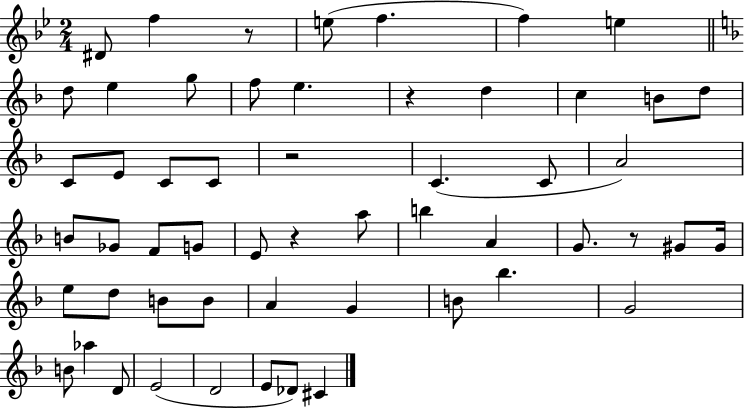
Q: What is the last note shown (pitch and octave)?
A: C#4